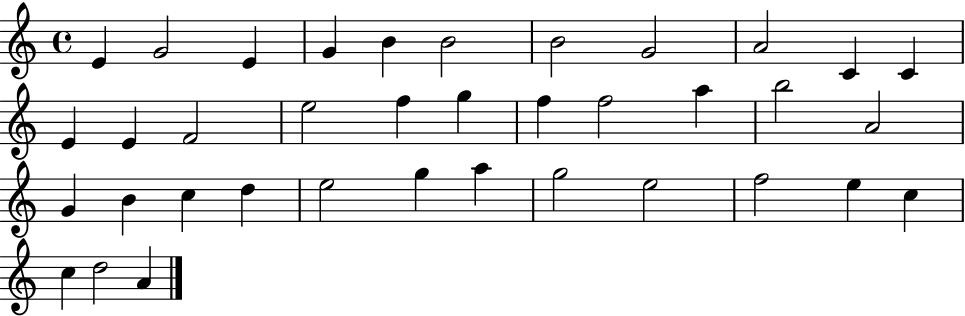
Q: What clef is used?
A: treble